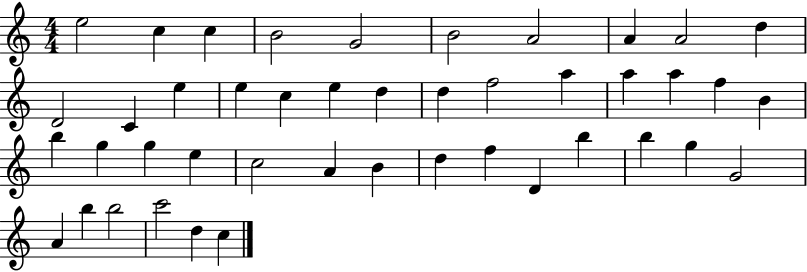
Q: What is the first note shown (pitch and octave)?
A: E5